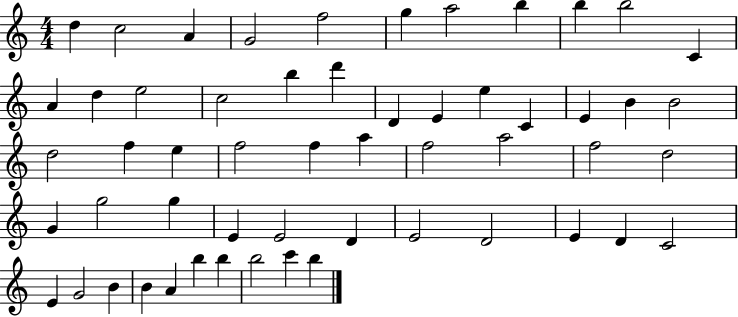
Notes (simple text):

D5/q C5/h A4/q G4/h F5/h G5/q A5/h B5/q B5/q B5/h C4/q A4/q D5/q E5/h C5/h B5/q D6/q D4/q E4/q E5/q C4/q E4/q B4/q B4/h D5/h F5/q E5/q F5/h F5/q A5/q F5/h A5/h F5/h D5/h G4/q G5/h G5/q E4/q E4/h D4/q E4/h D4/h E4/q D4/q C4/h E4/q G4/h B4/q B4/q A4/q B5/q B5/q B5/h C6/q B5/q